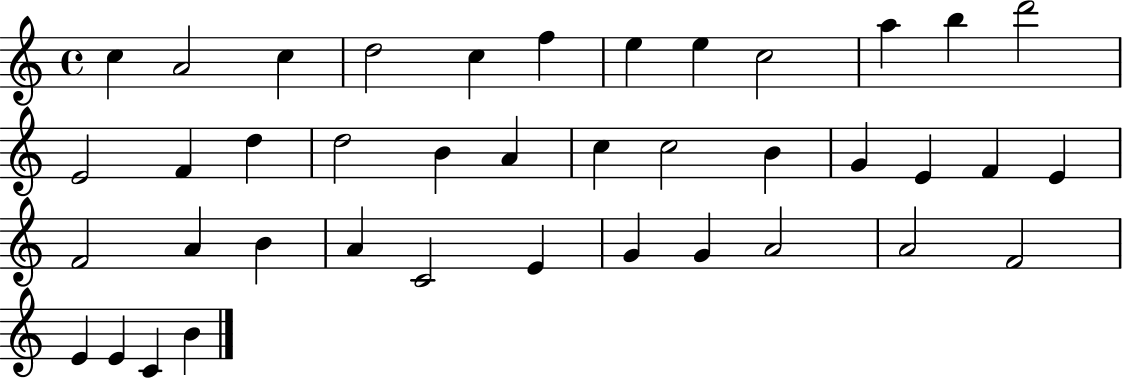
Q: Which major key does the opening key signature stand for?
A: C major